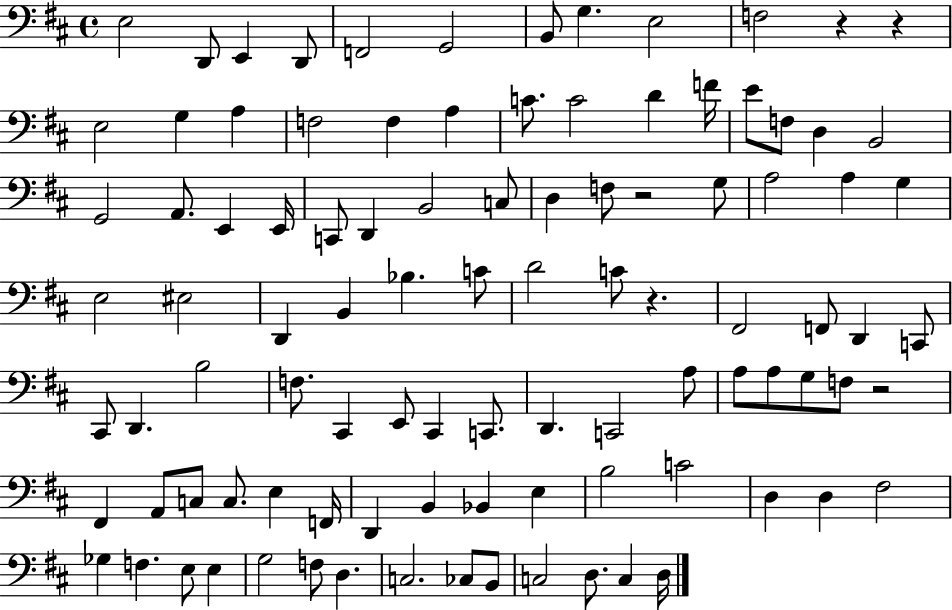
{
  \clef bass
  \time 4/4
  \defaultTimeSignature
  \key d \major
  e2 d,8 e,4 d,8 | f,2 g,2 | b,8 g4. e2 | f2 r4 r4 | \break e2 g4 a4 | f2 f4 a4 | c'8. c'2 d'4 f'16 | e'8 f8 d4 b,2 | \break g,2 a,8. e,4 e,16 | c,8 d,4 b,2 c8 | d4 f8 r2 g8 | a2 a4 g4 | \break e2 eis2 | d,4 b,4 bes4. c'8 | d'2 c'8 r4. | fis,2 f,8 d,4 c,8 | \break cis,8 d,4. b2 | f8. cis,4 e,8 cis,4 c,8. | d,4. c,2 a8 | a8 a8 g8 f8 r2 | \break fis,4 a,8 c8 c8. e4 f,16 | d,4 b,4 bes,4 e4 | b2 c'2 | d4 d4 fis2 | \break ges4 f4. e8 e4 | g2 f8 d4. | c2. ces8 b,8 | c2 d8. c4 d16 | \break \bar "|."
}